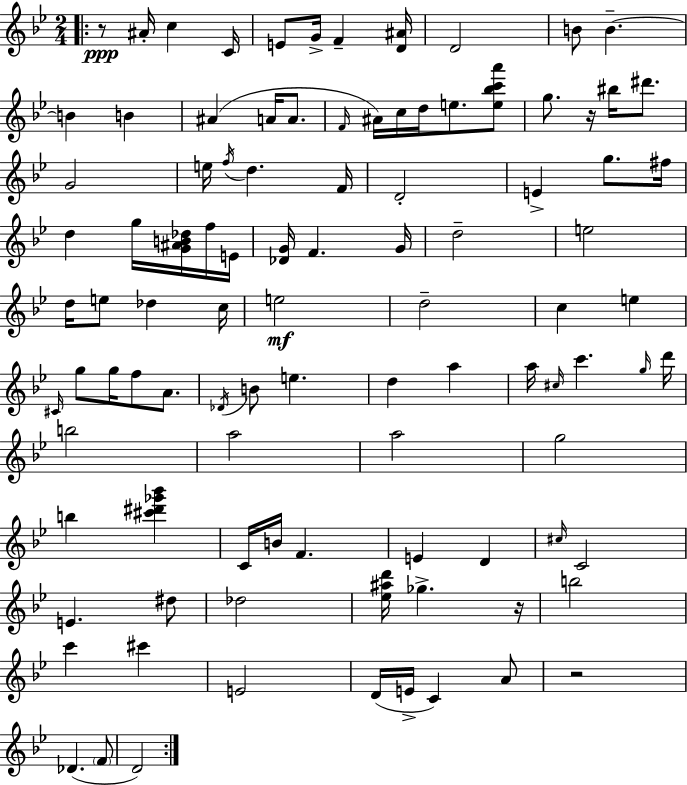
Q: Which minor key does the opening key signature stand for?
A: G minor